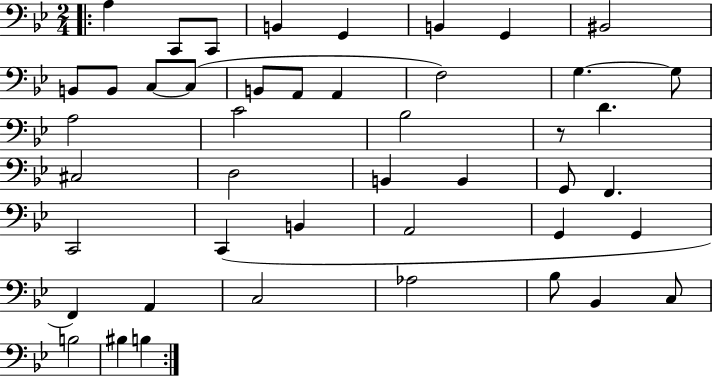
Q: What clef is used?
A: bass